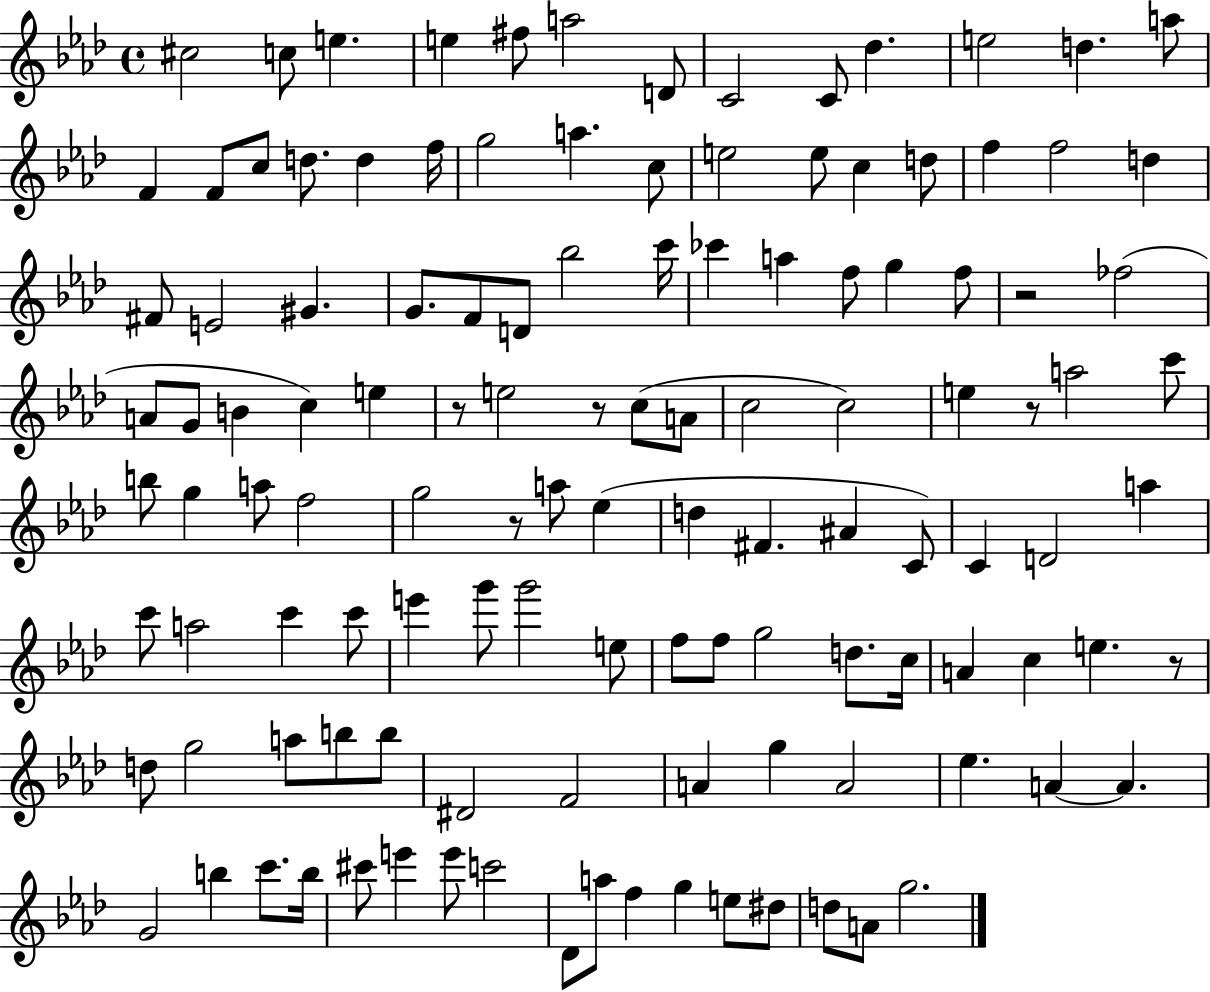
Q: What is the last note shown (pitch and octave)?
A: G5